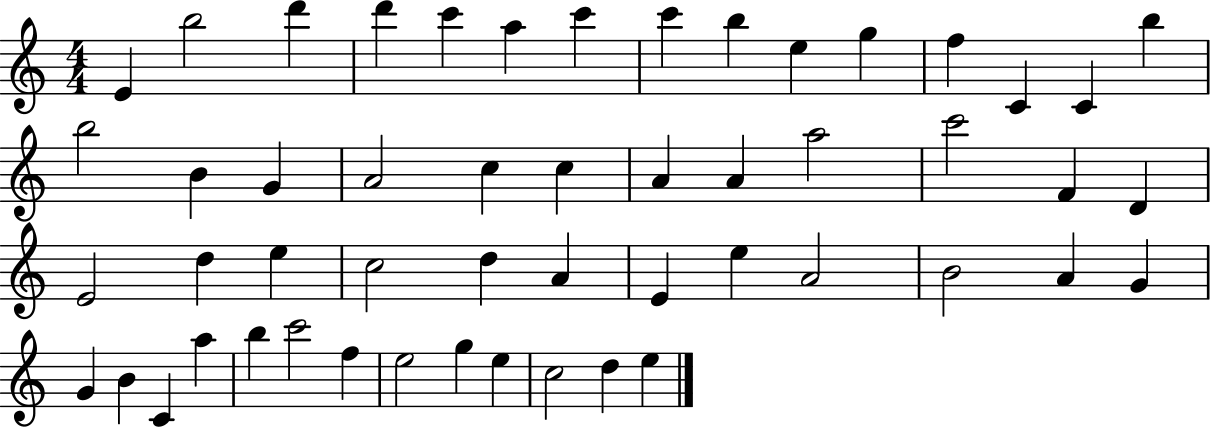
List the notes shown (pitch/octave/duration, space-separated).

E4/q B5/h D6/q D6/q C6/q A5/q C6/q C6/q B5/q E5/q G5/q F5/q C4/q C4/q B5/q B5/h B4/q G4/q A4/h C5/q C5/q A4/q A4/q A5/h C6/h F4/q D4/q E4/h D5/q E5/q C5/h D5/q A4/q E4/q E5/q A4/h B4/h A4/q G4/q G4/q B4/q C4/q A5/q B5/q C6/h F5/q E5/h G5/q E5/q C5/h D5/q E5/q